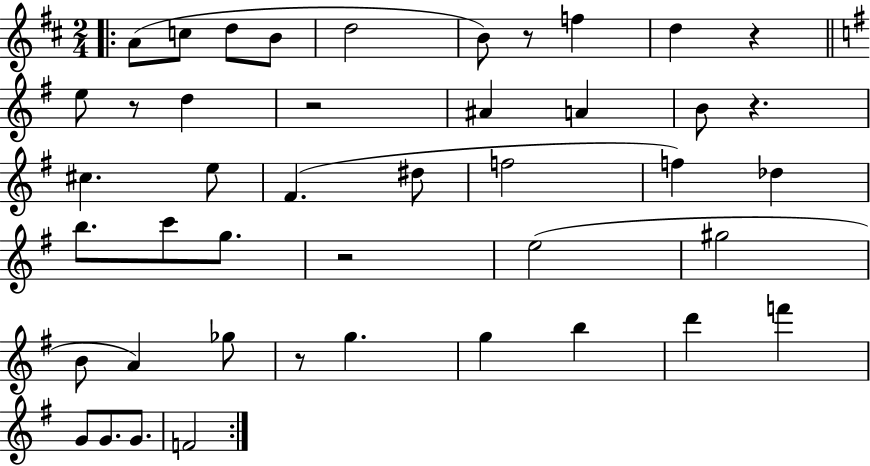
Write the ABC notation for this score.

X:1
T:
M:2/4
L:1/8
K:D
|: (A =c d B | d4 | B) z =f2 | d2 z2 ||
K:G
e z d2 | z4 | ^A2 =A2 | B z3 |
^c3 e | (F3 ^d | =f4 | =f2) _d2 |
b3/2 c' g3/2 | z4 | (e4 | ^g4 |
B A2) _g | z g3 | g2 b2 | d'2 =f'2 |
G G3/2 G3/2 | =F4 :|